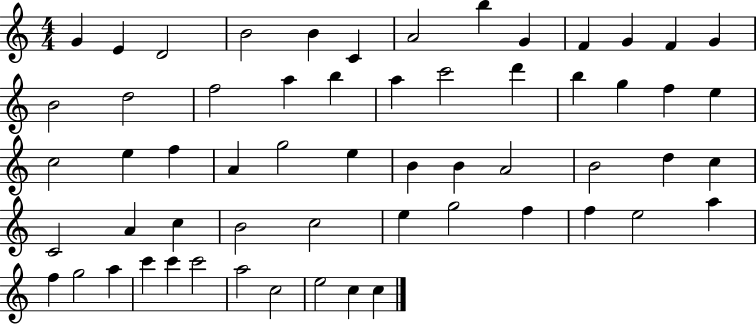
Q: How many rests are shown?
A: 0